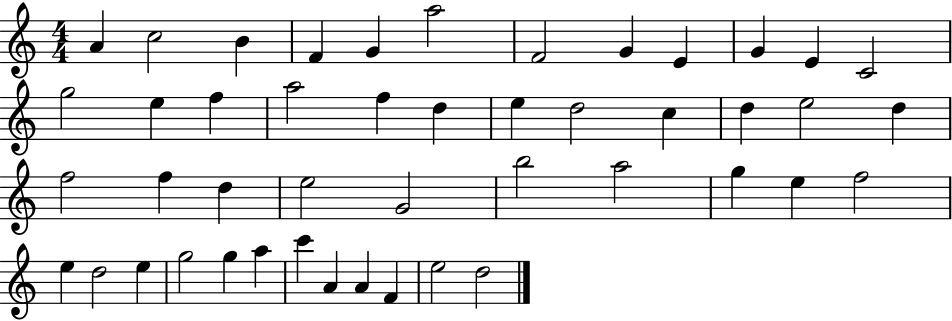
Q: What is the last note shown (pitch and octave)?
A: D5